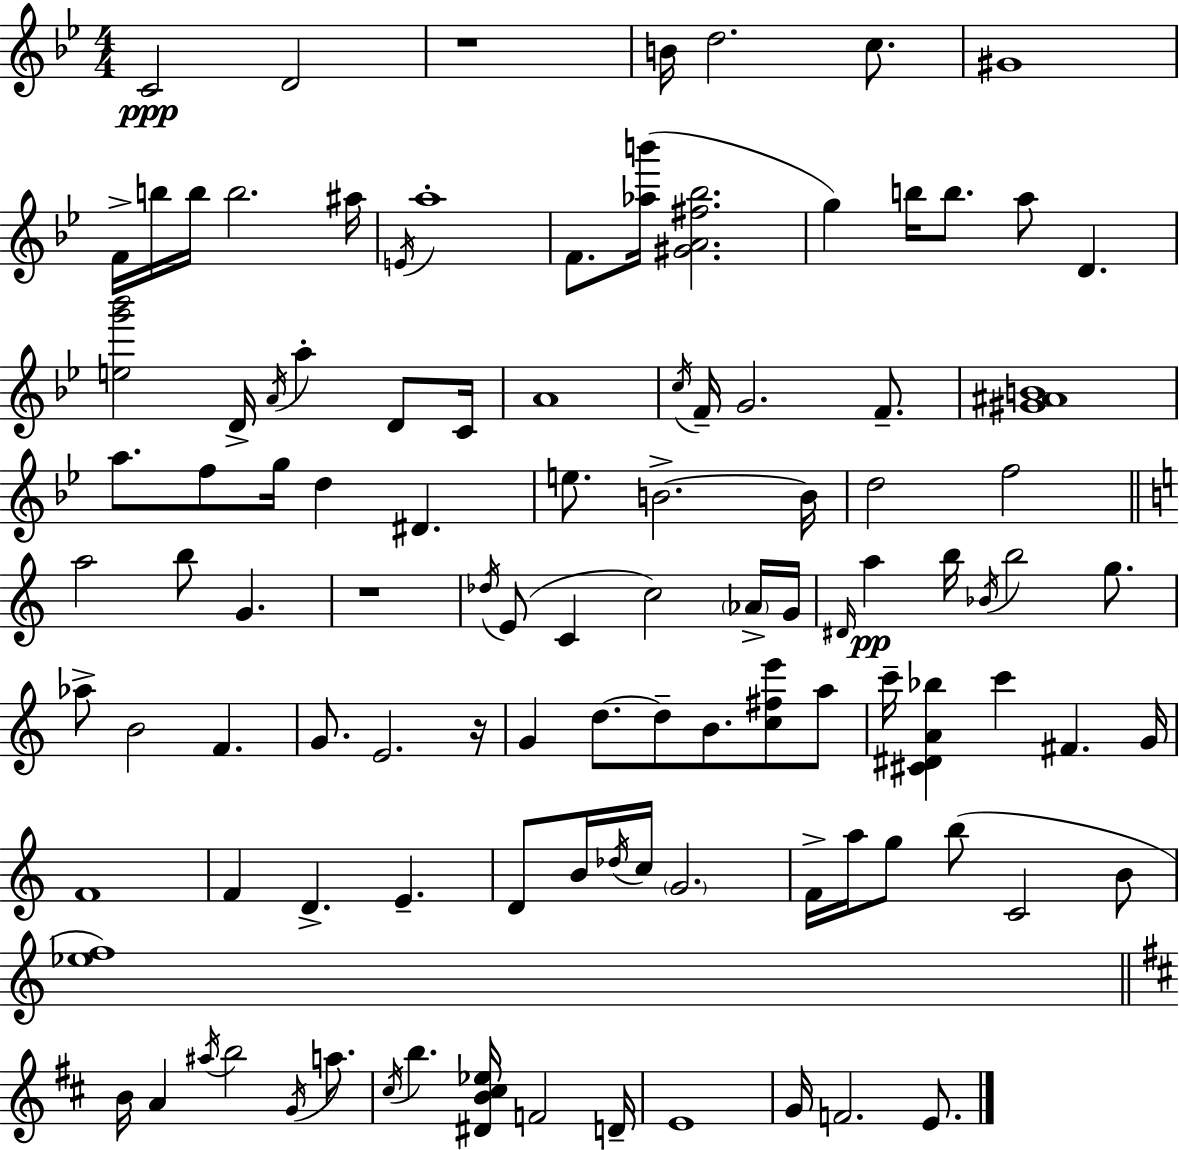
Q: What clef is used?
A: treble